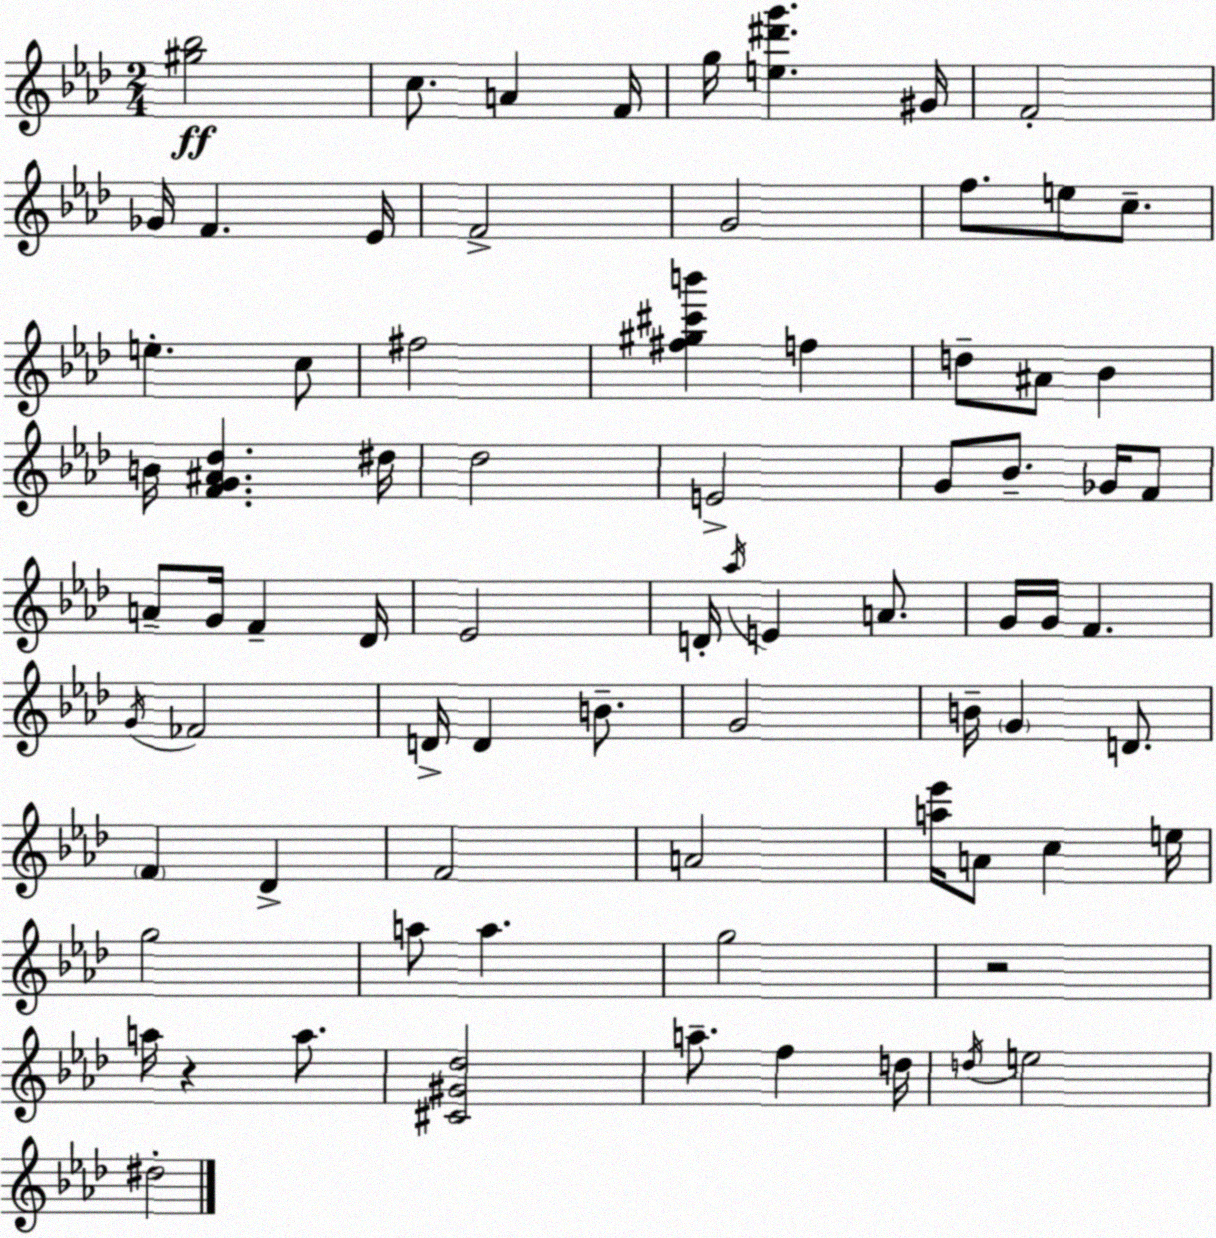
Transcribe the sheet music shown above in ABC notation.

X:1
T:
M:2/4
L:1/8
K:Ab
!ff![^gb]4 | c3/2 =A2 F/2 | g/2 [=e^d'g']3 ^G/2 | .F4 |
_G/2 F3 E/2 | !accent!F4 | G4 | f3/2 =e !tenuto!c3/2 |
.=e3 c | ^f4 | [^f^g^c'=b']2 =f2 | !tenuto!=d ^A B2 |
=B/2 [FG^Ad]3 ^d/2 | d4 | !accent!=E4 | G !tenuto!B3/2 _G/2 F |
!tenuto!=A G/2 !tenuto!F2 D/2 | E4 | .=D/2 {/a/2} =E2 =A3/2 | G/2 G/2 F3 |
{/G/2} _F4 | !accent!=D/2 =D2 !tenuto!=B3/2 | G4 | !tenuto!=B/2 G2 =D3/2 |
F2 !accent!D2 | F4 | =A4 | [=ae']/2 =A c2 =e/2 |
g4 | =a =a3 | g4 | z4 |
=a/2 z2 =a3/2 | [^C^Gd]4 | !tenuto!=a3/2 f2 =d/2 | {/=d/2} =e4 |
.^d4 |]